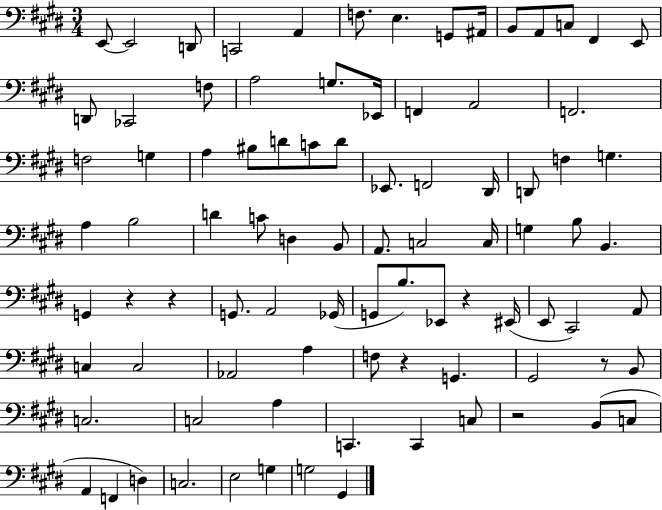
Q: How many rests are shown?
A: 6